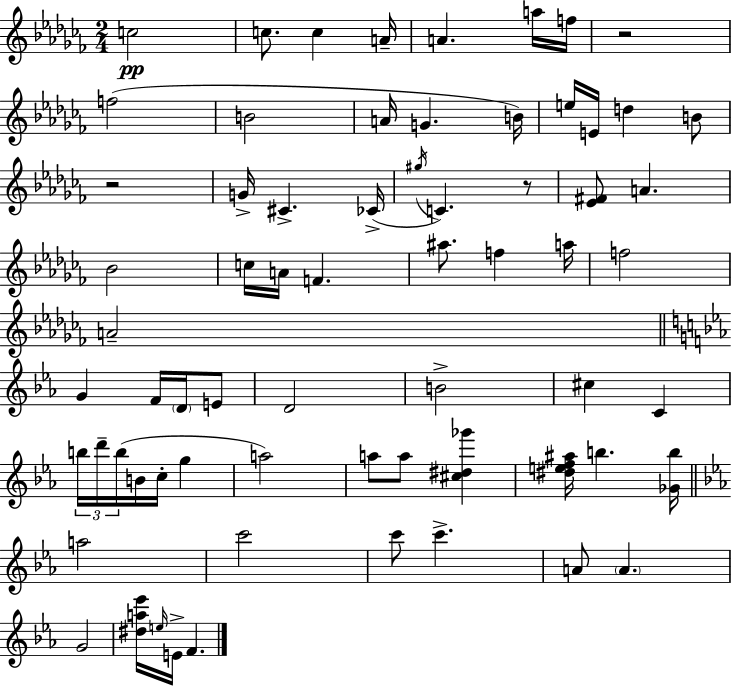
X:1
T:
M:2/4
L:1/8
K:Abm
!pp!=c4 | =c3/2 =c2 !tenuto!=A/2 | =A3 =a/2 =f/2 | z4 |
(=f4 | =B4 | =A/2 =G3 =B/2) | =e/2 =E/2 =d2 =B |
z4 | !accent!=G/2 !accent!^C3 (!accent!_C/2 | {/^g/2} =C3) z | [E^F] =A3 |
B4 | =c/2 =A/2 =F3 | ^a3/2 =f2 =a/2 | =f4 |
!tenuto!=A4 ||
K:Eb
G2 F/2 D/2 =E | D4 | !accent!=B4 | ^c2 =C2 |
(3=b/2 !tenuto!d'/2 (=b/2 =B/2 .c/2 g2 | =a4) | =a =a [^c^d_g']2 | [^d=ef^a]/2 =b3 [_G=b]/2 ||
K:Eb
=a4 | c'4 | c' !accent!c'3 | =A =A3 |
G4 | [^d=ae']/2 {=e/2} !accent!=E/2 F3 |]